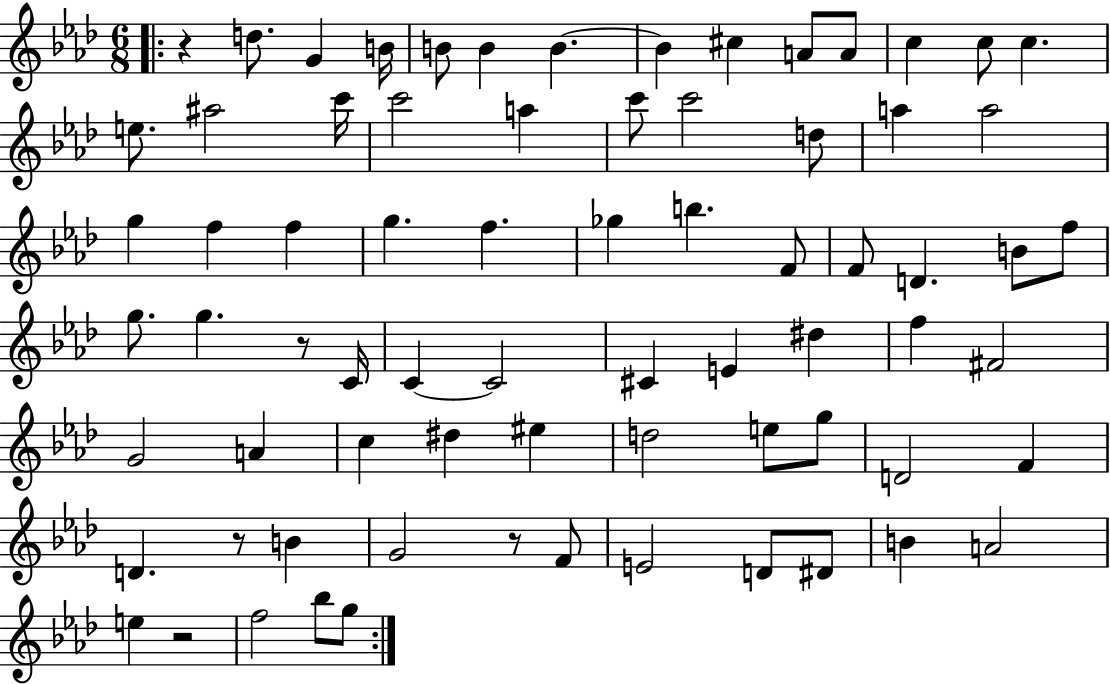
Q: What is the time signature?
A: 6/8